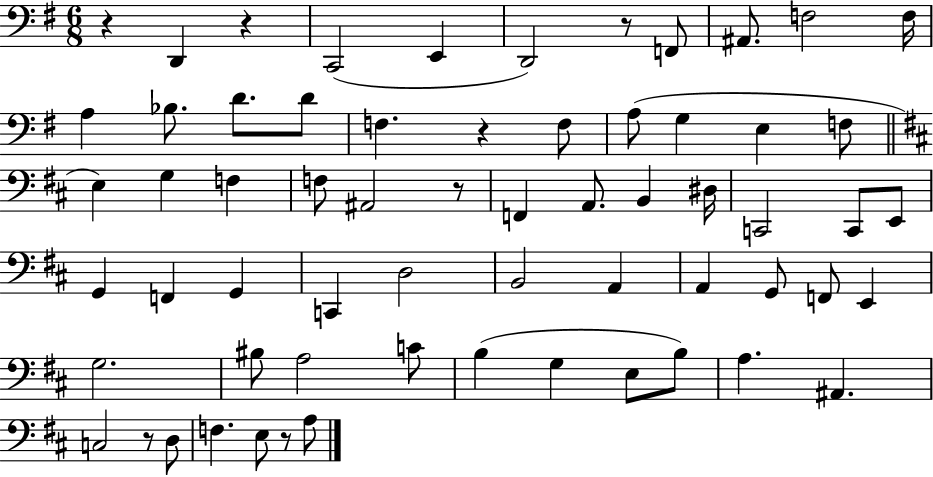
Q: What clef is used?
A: bass